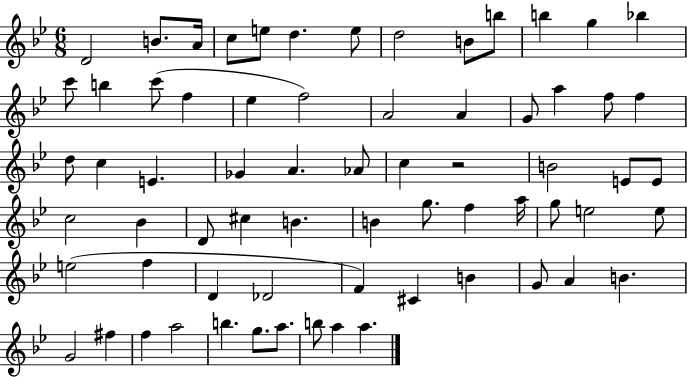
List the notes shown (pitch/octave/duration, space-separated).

D4/h B4/e. A4/s C5/e E5/e D5/q. E5/e D5/h B4/e B5/e B5/q G5/q Bb5/q C6/e B5/q C6/e F5/q Eb5/q F5/h A4/h A4/q G4/e A5/q F5/e F5/q D5/e C5/q E4/q. Gb4/q A4/q. Ab4/e C5/q R/h B4/h E4/e E4/e C5/h Bb4/q D4/e C#5/q B4/q. B4/q G5/e. F5/q A5/s G5/e E5/h E5/e E5/h F5/q D4/q Db4/h F4/q C#4/q B4/q G4/e A4/q B4/q. G4/h F#5/q F5/q A5/h B5/q. G5/e. A5/e. B5/e A5/q A5/q.